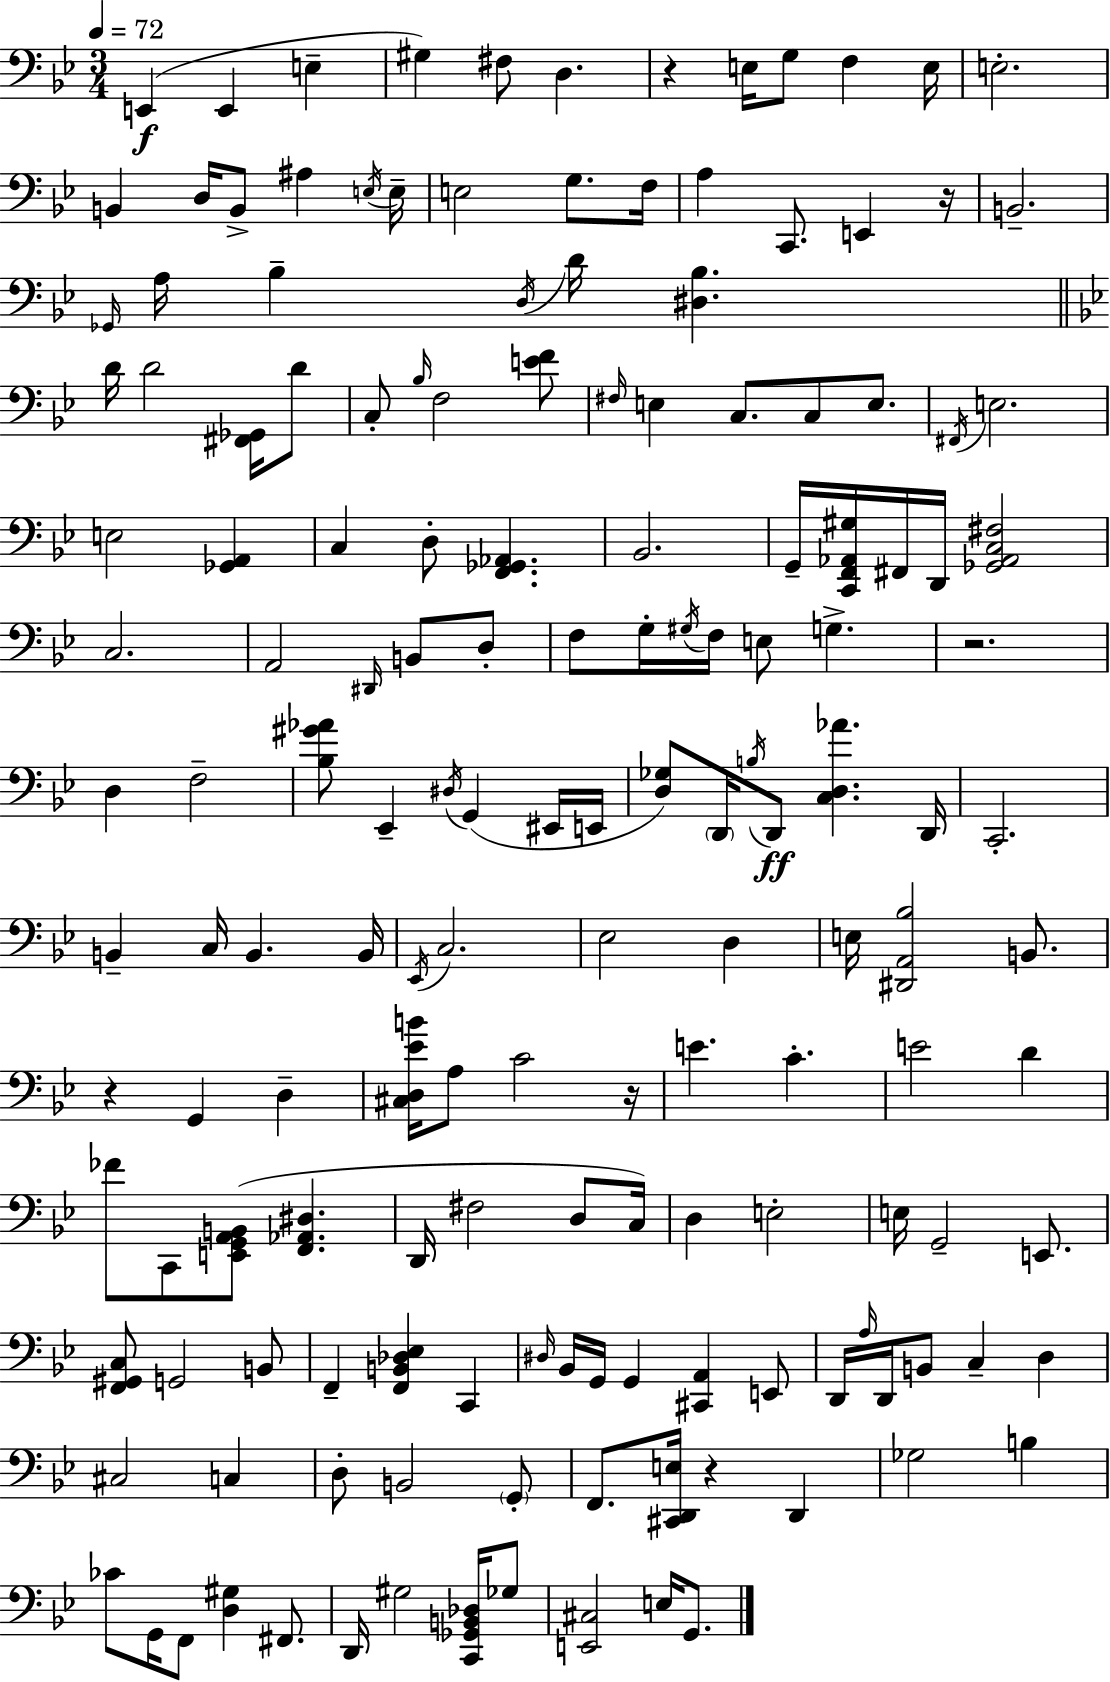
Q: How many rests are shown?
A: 6